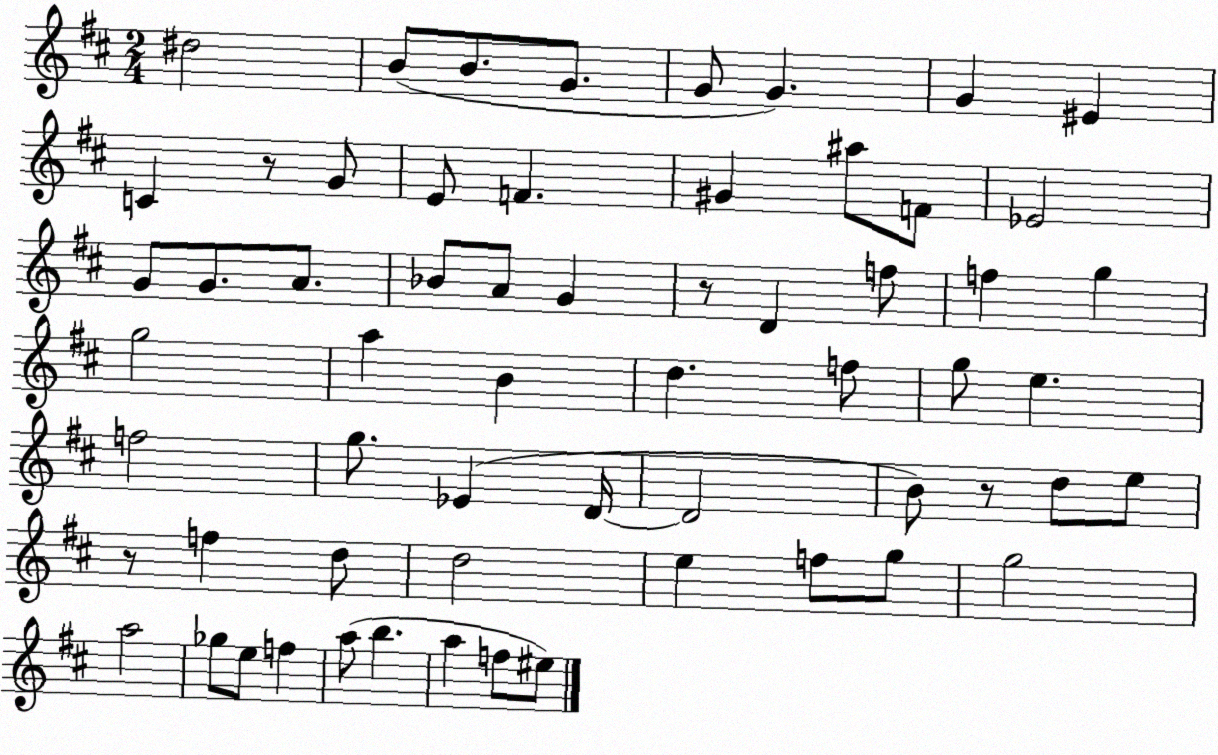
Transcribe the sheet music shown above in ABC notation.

X:1
T:
M:2/4
L:1/8
K:D
^d4 | (B B3/2 G3/2 | G G3) | G2 ^E2 |
=C2 z G | E =F3 | ^G2 ^a =F | _E4 |
G G3/2 A3/2 | _B A G2 | z D2 =f | =f2 g2 |
g4 | a2 B2 | d3 =f | g e3 |
=f4 | g3/2 (_E2 D/2- | D4 | B) z d e |
z =f2 d | d4 | e2 =f g | g4 |
a4 | _g e =f2 | (a b3 | a2 =f ^e) |]